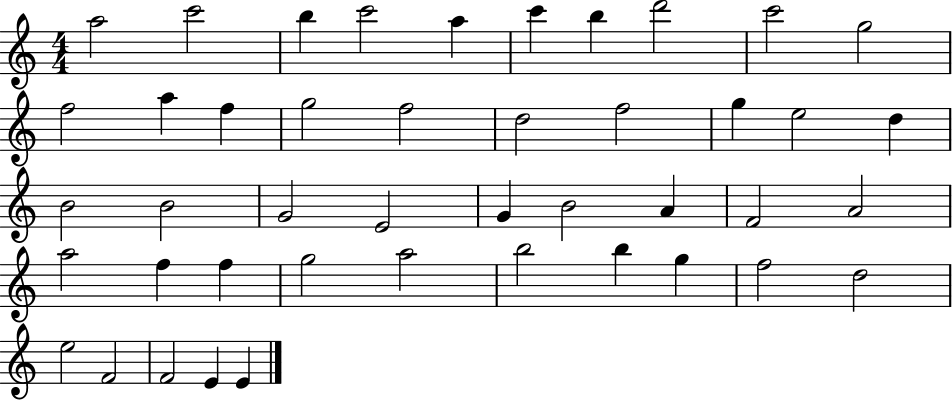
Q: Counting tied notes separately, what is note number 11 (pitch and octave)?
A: F5